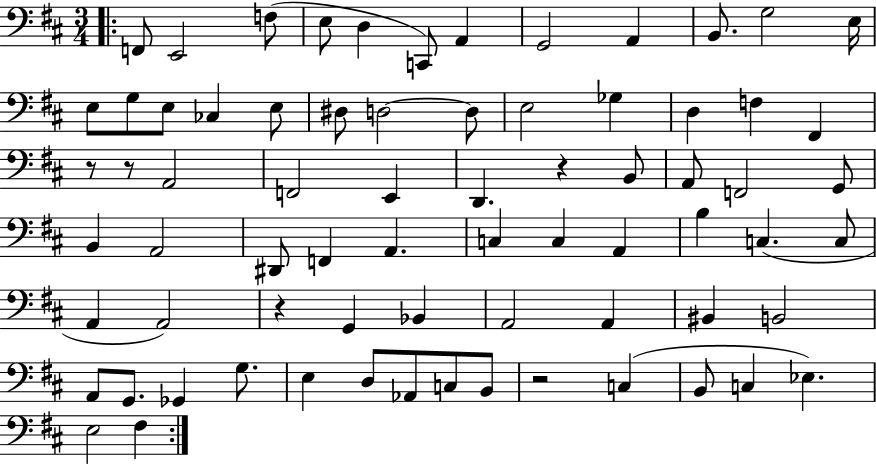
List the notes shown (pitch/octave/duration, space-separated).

F2/e E2/h F3/e E3/e D3/q C2/e A2/q G2/h A2/q B2/e. G3/h E3/s E3/e G3/e E3/e Cb3/q E3/e D#3/e D3/h D3/e E3/h Gb3/q D3/q F3/q F#2/q R/e R/e A2/h F2/h E2/q D2/q. R/q B2/e A2/e F2/h G2/e B2/q A2/h D#2/e F2/q A2/q. C3/q C3/q A2/q B3/q C3/q. C3/e A2/q A2/h R/q G2/q Bb2/q A2/h A2/q B#2/q B2/h A2/e G2/e. Gb2/q G3/e. E3/q D3/e Ab2/e C3/e B2/e R/h C3/q B2/e C3/q Eb3/q. E3/h F#3/q